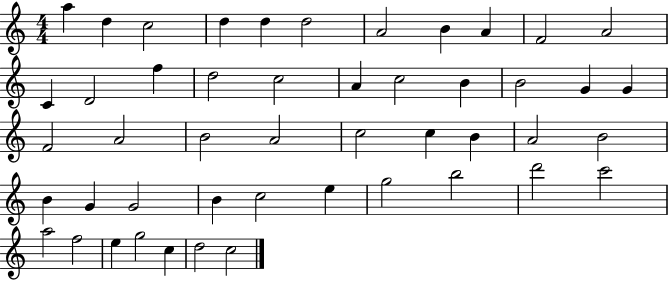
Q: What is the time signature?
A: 4/4